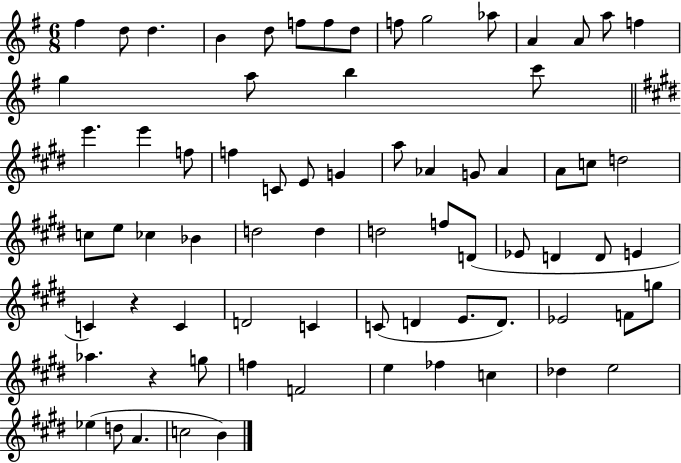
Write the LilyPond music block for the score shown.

{
  \clef treble
  \numericTimeSignature
  \time 6/8
  \key g \major
  fis''4 d''8 d''4. | b'4 d''8 f''8 f''8 d''8 | f''8 g''2 aes''8 | a'4 a'8 a''8 f''4 | \break g''4 a''8 b''4 c'''8 | \bar "||" \break \key e \major e'''4. e'''4 f''8 | f''4 c'8 e'8 g'4 | a''8 aes'4 g'8 aes'4 | a'8 c''8 d''2 | \break c''8 e''8 ces''4 bes'4 | d''2 d''4 | d''2 f''8 d'8( | ees'8 d'4 d'8 e'4 | \break c'4) r4 c'4 | d'2 c'4 | c'8( d'4 e'8. d'8.) | ees'2 f'8 g''8 | \break aes''4. r4 g''8 | f''4 f'2 | e''4 fes''4 c''4 | des''4 e''2 | \break ees''4( d''8 a'4. | c''2 b'4) | \bar "|."
}